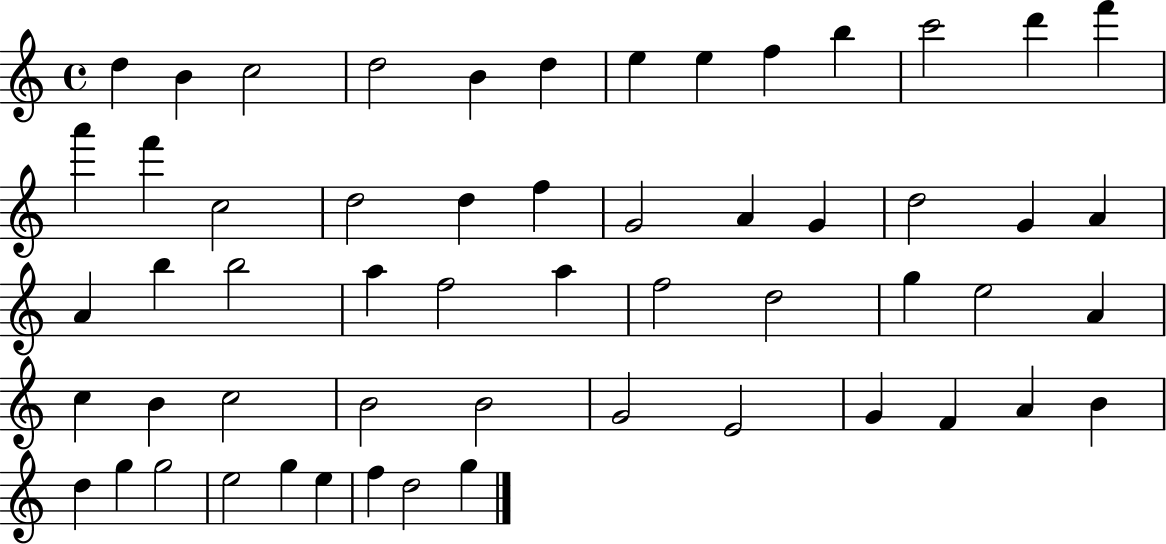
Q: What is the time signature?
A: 4/4